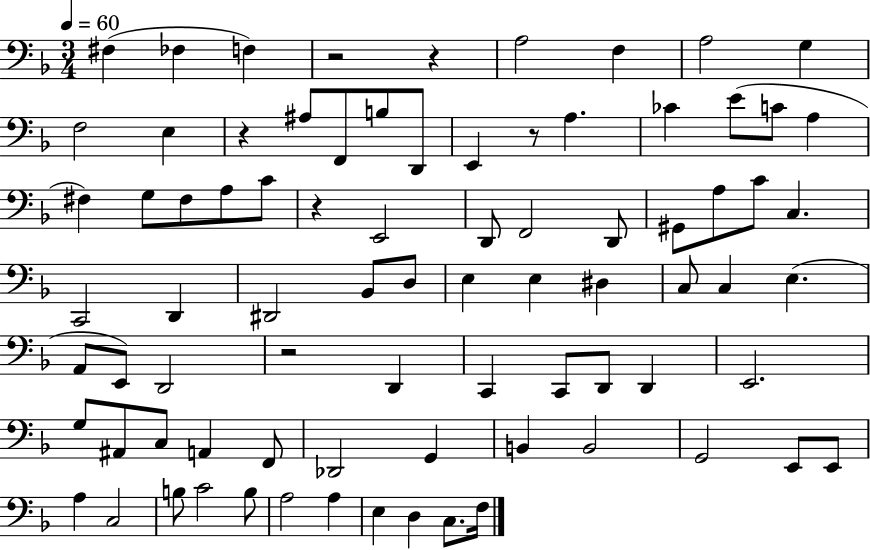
{
  \clef bass
  \numericTimeSignature
  \time 3/4
  \key f \major
  \tempo 4 = 60
  fis4( fes4 f4) | r2 r4 | a2 f4 | a2 g4 | \break f2 e4 | r4 ais8 f,8 b8 d,8 | e,4 r8 a4. | ces'4 e'8( c'8 a4 | \break fis4) g8 fis8 a8 c'8 | r4 e,2 | d,8 f,2 d,8 | gis,8 a8 c'8 c4. | \break c,2 d,4 | dis,2 bes,8 d8 | e4 e4 dis4 | c8 c4 e4.( | \break a,8 e,8) d,2 | r2 d,4 | c,4 c,8 d,8 d,4 | e,2. | \break g8 ais,8 c8 a,4 f,8 | des,2 g,4 | b,4 b,2 | g,2 e,8 e,8 | \break a4 c2 | b8 c'2 b8 | a2 a4 | e4 d4 c8. f16 | \break \bar "|."
}